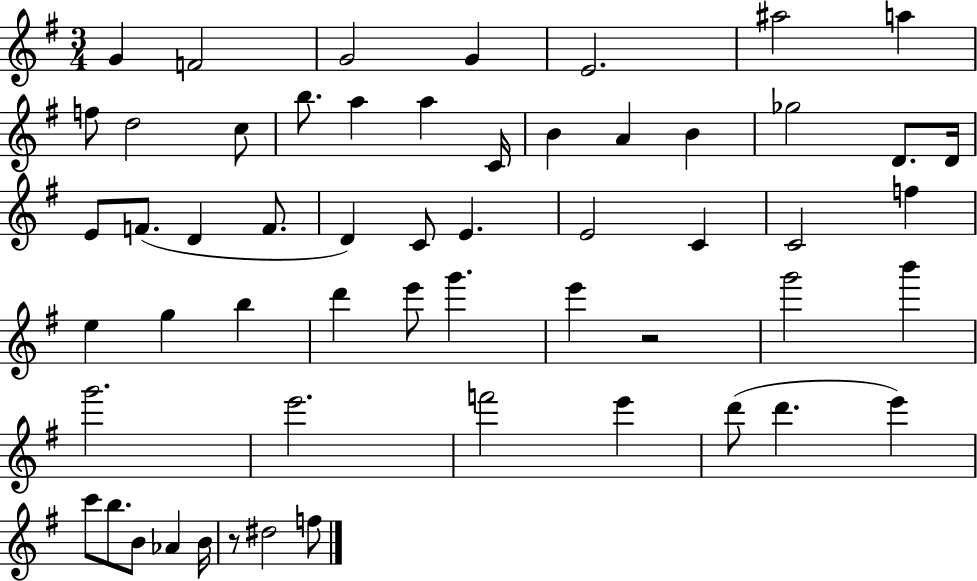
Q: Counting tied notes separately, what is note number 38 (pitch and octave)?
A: E6